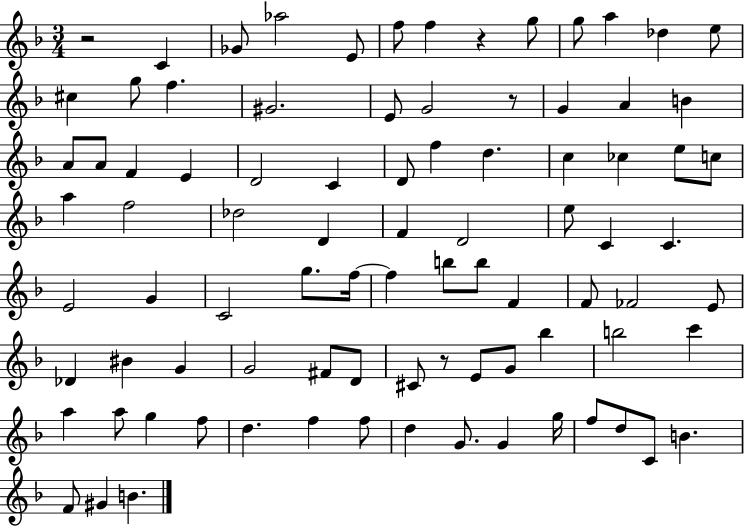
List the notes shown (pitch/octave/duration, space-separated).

R/h C4/q Gb4/e Ab5/h E4/e F5/e F5/q R/q G5/e G5/e A5/q Db5/q E5/e C#5/q G5/e F5/q. G#4/h. E4/e G4/h R/e G4/q A4/q B4/q A4/e A4/e F4/q E4/q D4/h C4/q D4/e F5/q D5/q. C5/q Cb5/q E5/e C5/e A5/q F5/h Db5/h D4/q F4/q D4/h E5/e C4/q C4/q. E4/h G4/q C4/h G5/e. F5/s F5/q B5/e B5/e F4/q F4/e Fb4/h E4/e Db4/q B#4/q G4/q G4/h F#4/e D4/e C#4/e R/e E4/e G4/e Bb5/q B5/h C6/q A5/q A5/e G5/q F5/e D5/q. F5/q F5/e D5/q G4/e. G4/q G5/s F5/e D5/e C4/e B4/q. F4/e G#4/q B4/q.